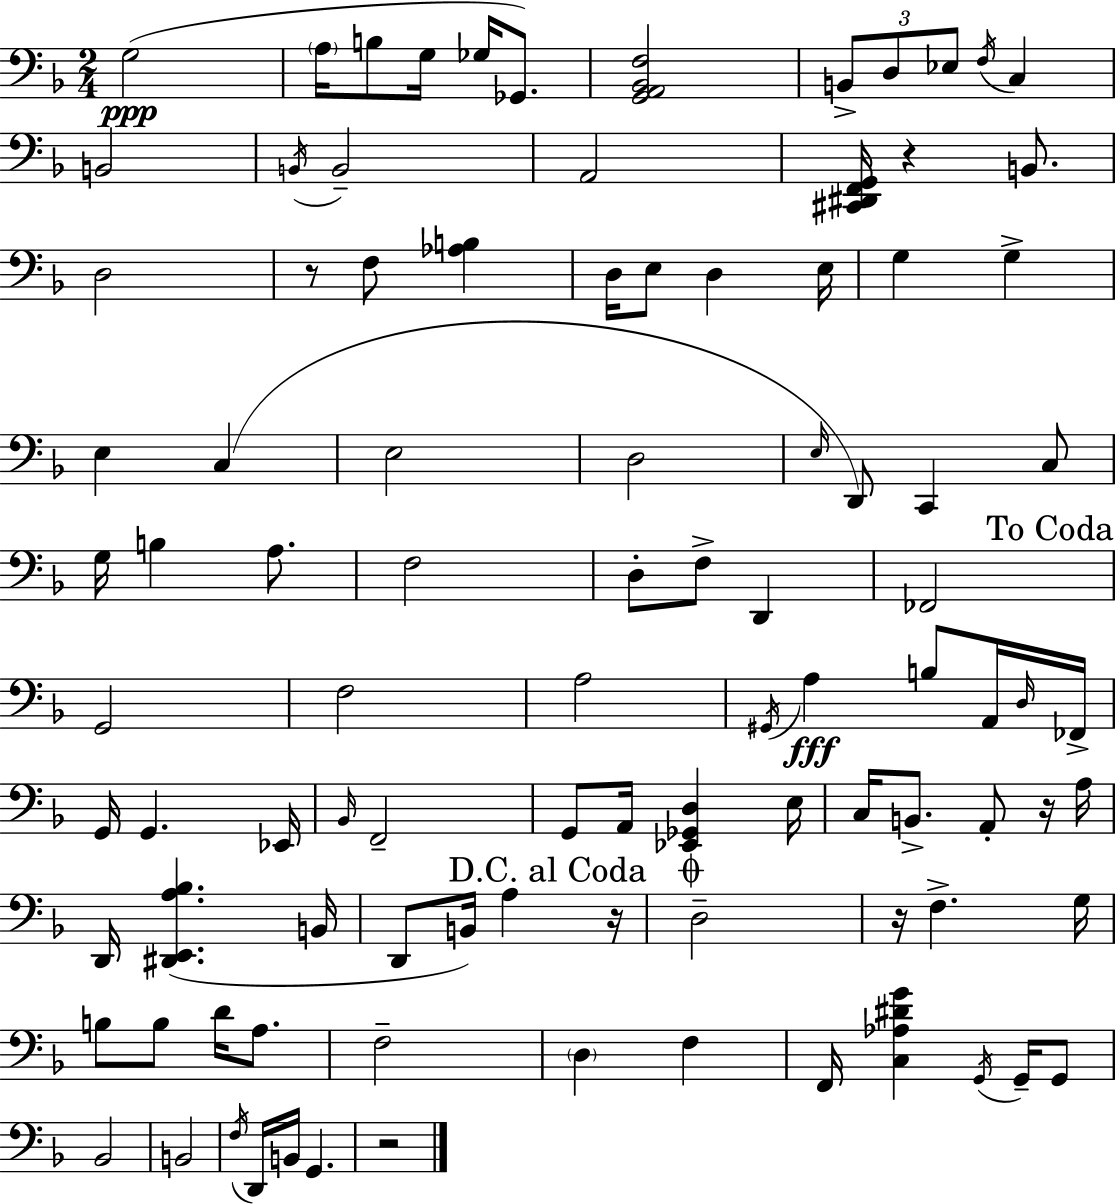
G3/h A3/s B3/e G3/s Gb3/s Gb2/e. [G2,A2,Bb2,F3]/h 3(B2/e D3/e Eb3/e) {F3/s} C3/q B2/h {B2/s} B2/h A2/h [C#2,D#2,F2,G2]/s R/q B2/e. D3/h R/e F3/e [Ab3,B3]/q D3/s E3/e D3/q E3/s G3/q G3/q E3/q C3/q E3/h D3/h {E3/s} D2/e C2/q C3/e G3/s B3/q A3/e. F3/h D3/e F3/e D2/q Fb2/h G2/h F3/h A3/h {G#2/s} A3/q B3/e A2/s {D3/s} Fb2/s G2/s G2/q. Eb2/s {Bb2/s} F2/h G2/e A2/s [Eb2,Gb2,D3]/q E3/s C3/s B2/e. A2/e R/s A3/s D2/s [D#2,E2,A3,Bb3]/q. B2/s D2/e B2/s A3/q R/s D3/h R/s F3/q. G3/s B3/e B3/e D4/s A3/e. F3/h D3/q F3/q F2/s [C3,Ab3,D#4,G4]/q {G2/s} G2/s G2/e Bb2/h B2/h {F3/s} D2/s B2/s G2/q. R/h